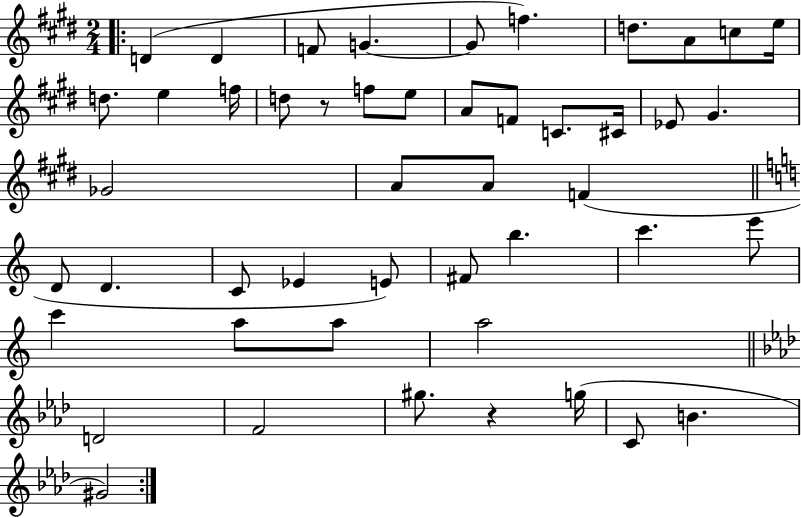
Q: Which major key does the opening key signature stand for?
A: E major